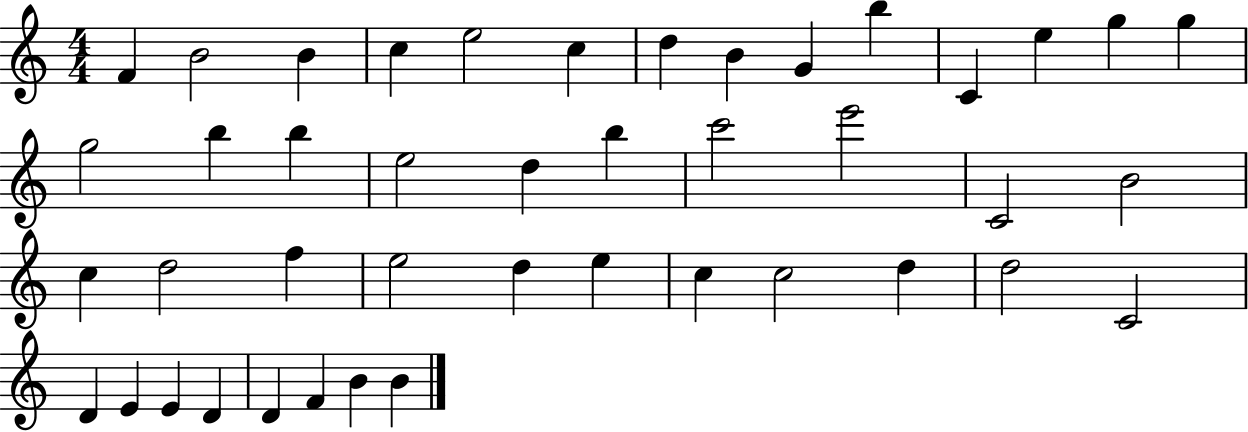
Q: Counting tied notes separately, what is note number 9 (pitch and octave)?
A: G4